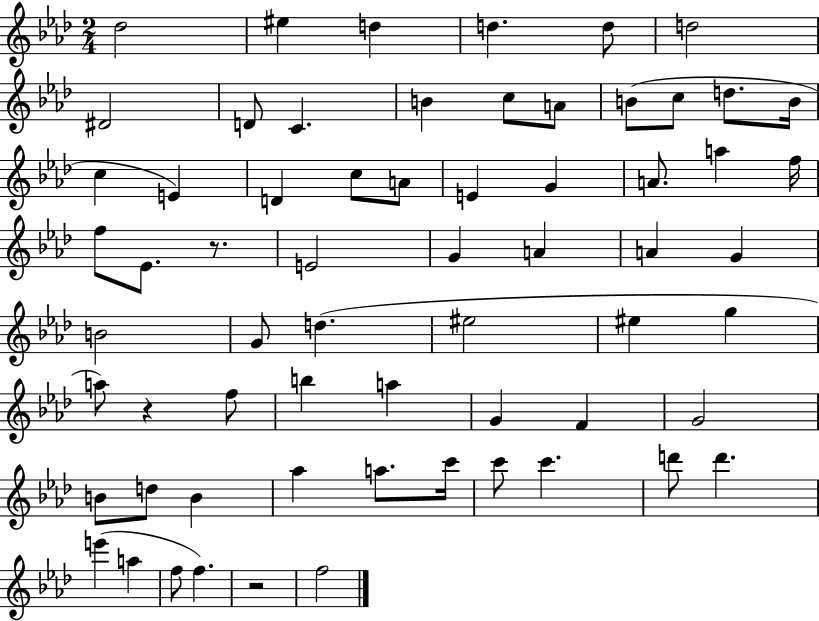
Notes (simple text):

Db5/h E#5/q D5/q D5/q. D5/e D5/h D#4/h D4/e C4/q. B4/q C5/e A4/e B4/e C5/e D5/e. B4/s C5/q E4/q D4/q C5/e A4/e E4/q G4/q A4/e. A5/q F5/s F5/e Eb4/e. R/e. E4/h G4/q A4/q A4/q G4/q B4/h G4/e D5/q. E#5/h E#5/q G5/q A5/e R/q F5/e B5/q A5/q G4/q F4/q G4/h B4/e D5/e B4/q Ab5/q A5/e. C6/s C6/e C6/q. D6/e D6/q. E6/q A5/q F5/e F5/q. R/h F5/h